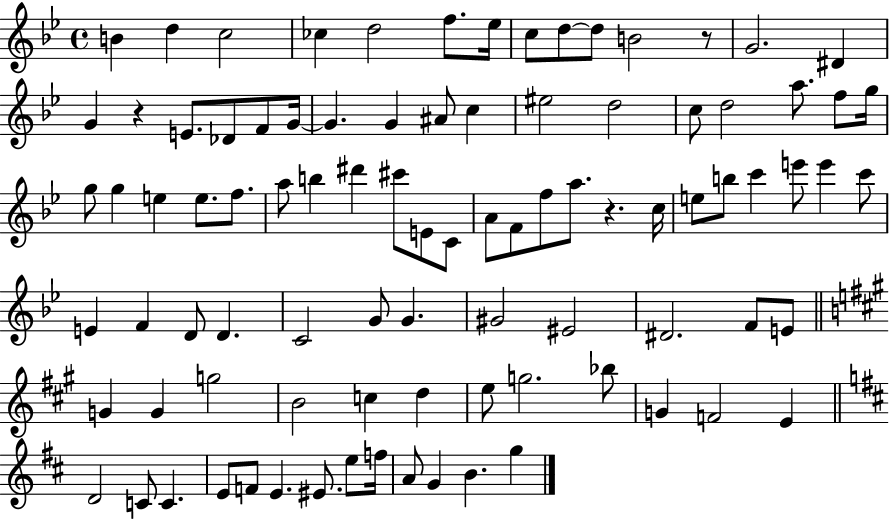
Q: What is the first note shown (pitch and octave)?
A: B4